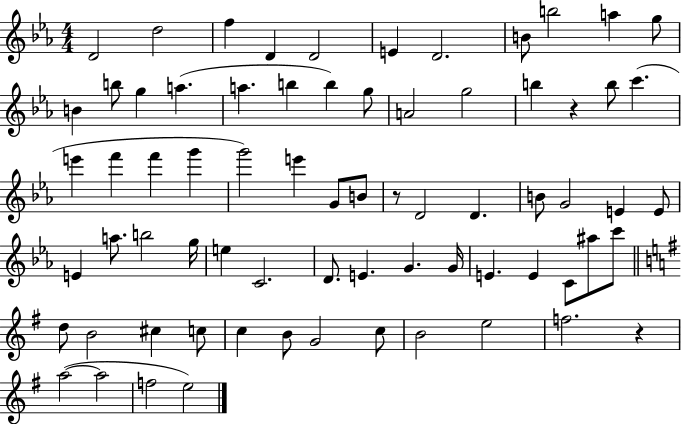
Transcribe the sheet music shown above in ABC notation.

X:1
T:
M:4/4
L:1/8
K:Eb
D4 d4 | f2 D2 D4 | =E2 D6 | =B =b4 =a2 g |
=B2 =b g2 (=a3 | =a3 =b2 =b2) g | =A4 g4 | =b2 z2 =b (c'3 |
=e'2 f'2 f'2 g'2 | g'4) =e'2 G =B | z D4 D3 | =B G4 =E2 =E |
=E2 =a3/2 =b4 g/2 | =e2 C6 | D3/2 =E3 G3 G/2 | =E3 =E2 C ^a c' ||
K:G
d B4 ^c2 =c | c2 B G4 c | B4 e4 | =f6 z2 |
(a4- a4 | =f4 e4) |]